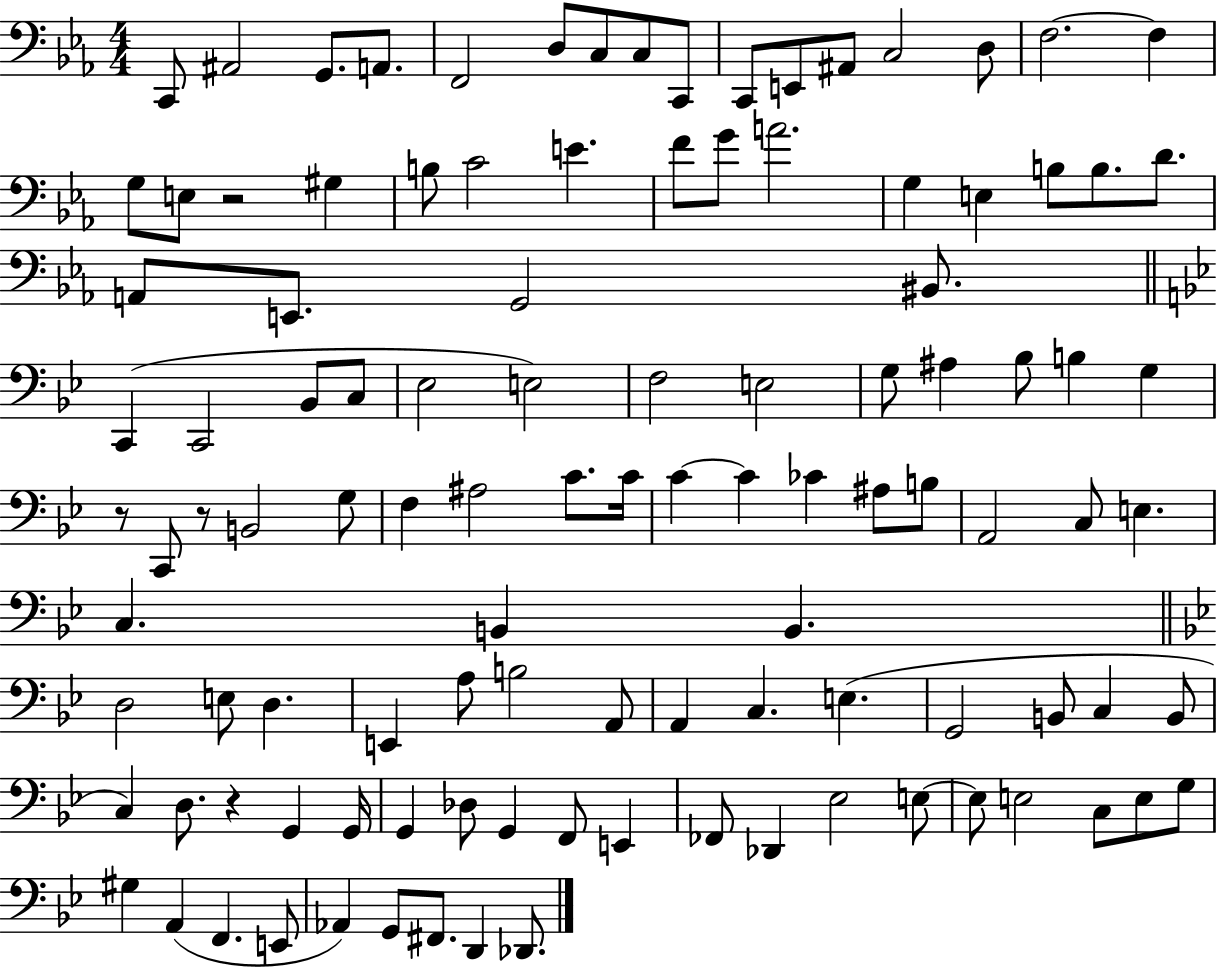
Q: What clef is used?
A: bass